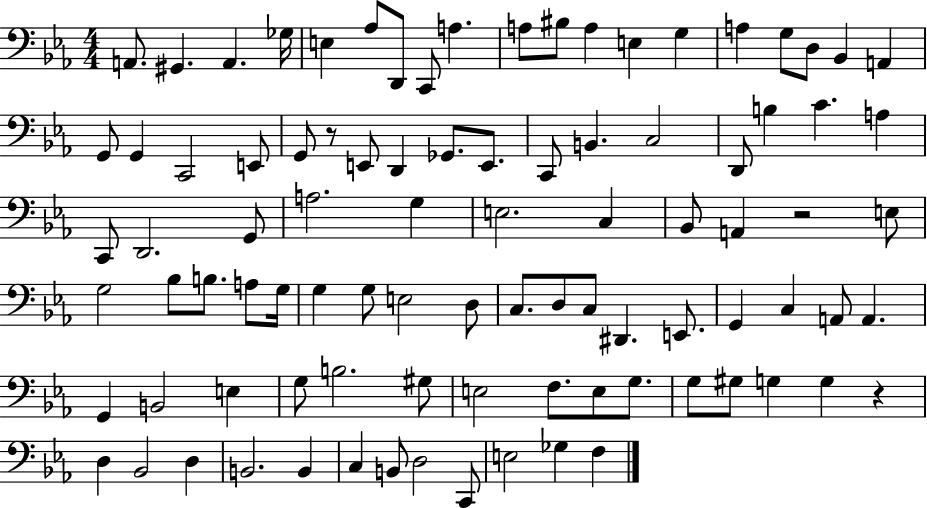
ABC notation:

X:1
T:
M:4/4
L:1/8
K:Eb clef=bass
=A,,3/2 ^G,,3 =A,,3 _G,/2 | =E,2 A, D,, C,, =A,3 | =A, ^B, =A,2 =E,2 G,2 | =A,2 G, D, B,,2 =A,,2 |
G,, G,,2 C,,4 =E,, | G,, z =E,, D,,2 _G,,3/2 =E,,3/2 | C,, =B,,3 C,4 | D,, =B,2 C3 =A,2 |
C,, D,,6 G,, | =A,6 G,2 | =E,6 C,2 | B,, =A,,2 z4 =E, |
G,4 B, =B,3/2 =A, G,/2 | G,2 G, =E,4 D, | C,3/2 D, C, ^D,,3 =E,,3/2 | G,,2 C,2 =A,, =A,,3 |
G,,2 =B,,4 =E,2 | G, =B,6 ^G, | =E,4 F,3/2 =E, G,3/2 | G, ^G, =G,2 =G,2 z2 |
D,2 B,,4 D,2 | =B,,6 =B,,2 | C,2 =B,, D,4 C,, | =E,4 _G,2 F,2 |]